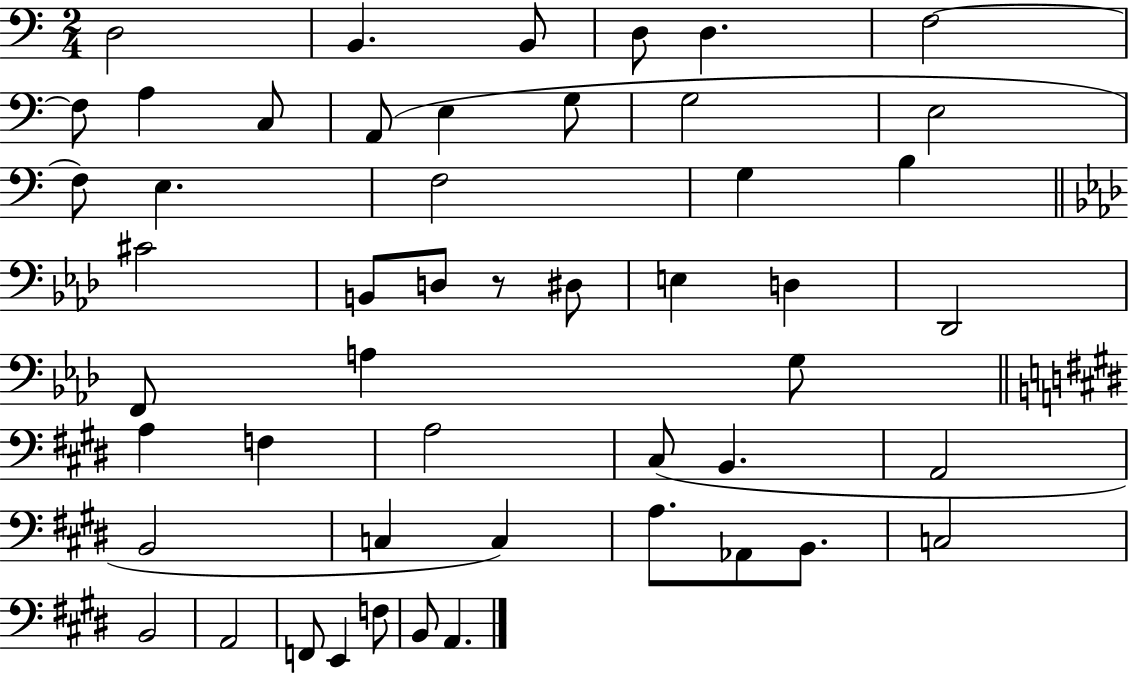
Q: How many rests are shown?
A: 1